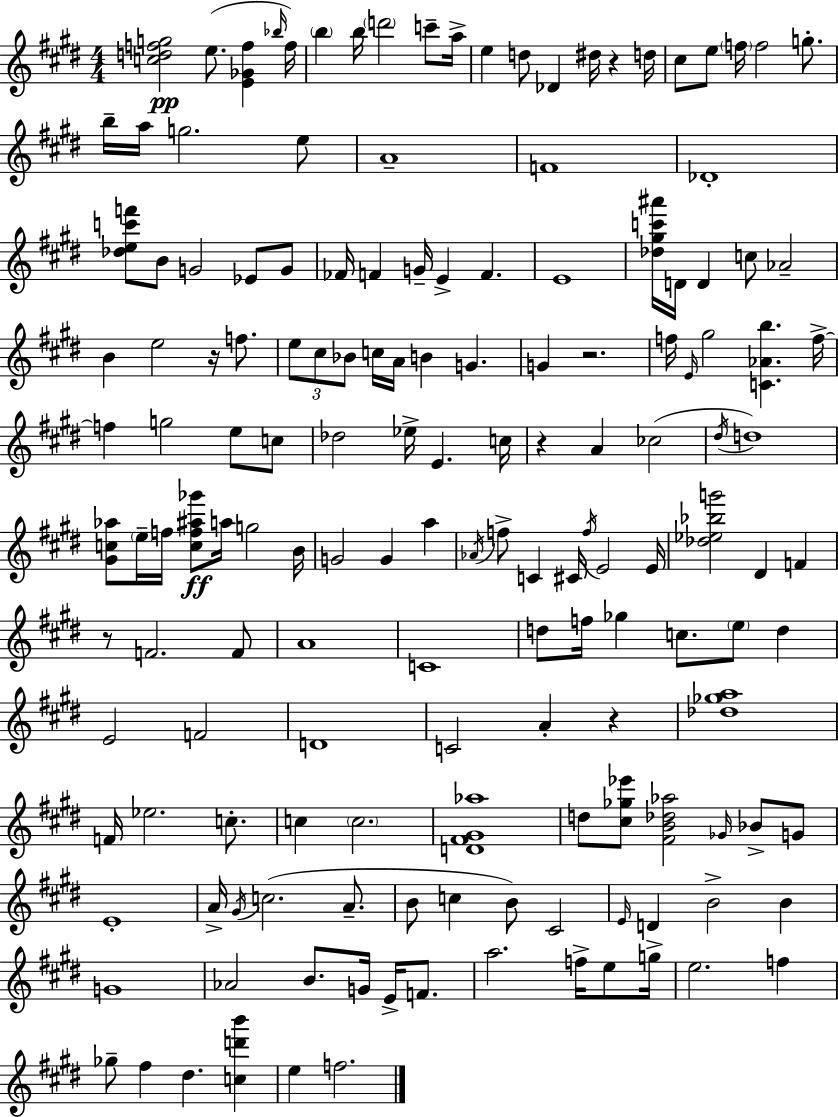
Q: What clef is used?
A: treble